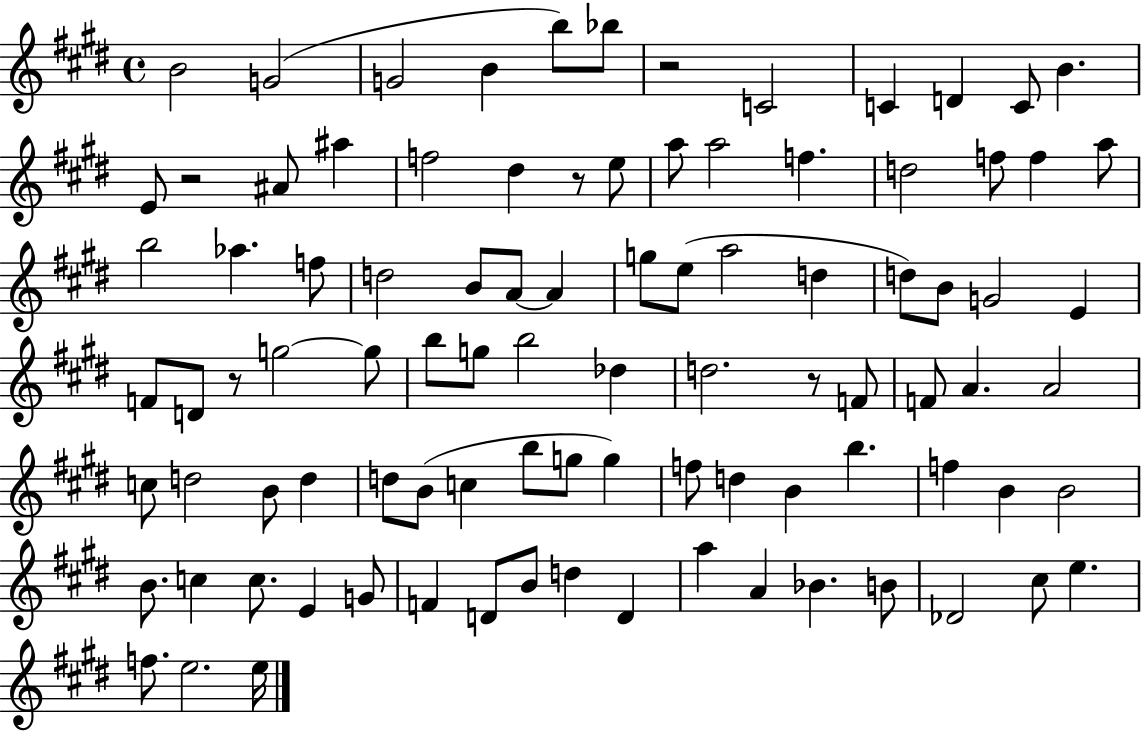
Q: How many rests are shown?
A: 5